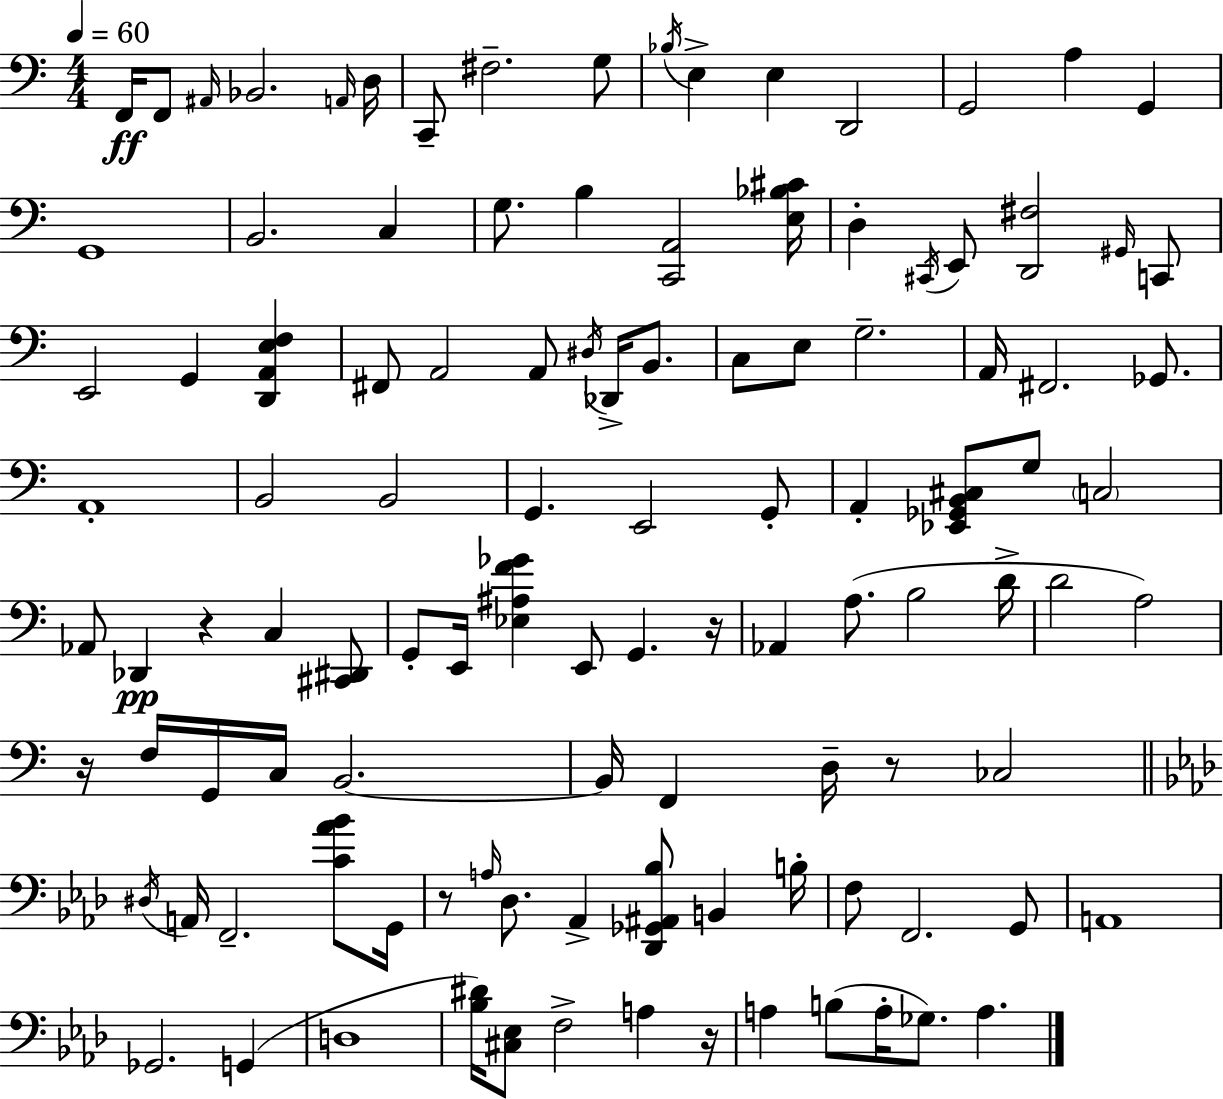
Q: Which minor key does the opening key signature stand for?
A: A minor